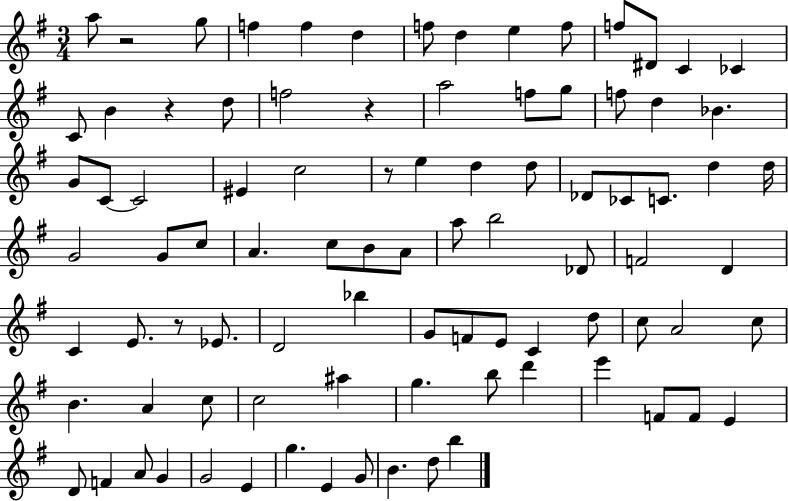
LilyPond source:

{
  \clef treble
  \numericTimeSignature
  \time 3/4
  \key g \major
  a''8 r2 g''8 | f''4 f''4 d''4 | f''8 d''4 e''4 f''8 | f''8 dis'8 c'4 ces'4 | \break c'8 b'4 r4 d''8 | f''2 r4 | a''2 f''8 g''8 | f''8 d''4 bes'4. | \break g'8 c'8~ c'2 | eis'4 c''2 | r8 e''4 d''4 d''8 | des'8 ces'8 c'8. d''4 d''16 | \break g'2 g'8 c''8 | a'4. c''8 b'8 a'8 | a''8 b''2 des'8 | f'2 d'4 | \break c'4 e'8. r8 ees'8. | d'2 bes''4 | g'8 f'8 e'8 c'4 d''8 | c''8 a'2 c''8 | \break b'4. a'4 c''8 | c''2 ais''4 | g''4. b''8 d'''4 | e'''4 f'8 f'8 e'4 | \break d'8 f'4 a'8 g'4 | g'2 e'4 | g''4. e'4 g'8 | b'4. d''8 b''4 | \break \bar "|."
}